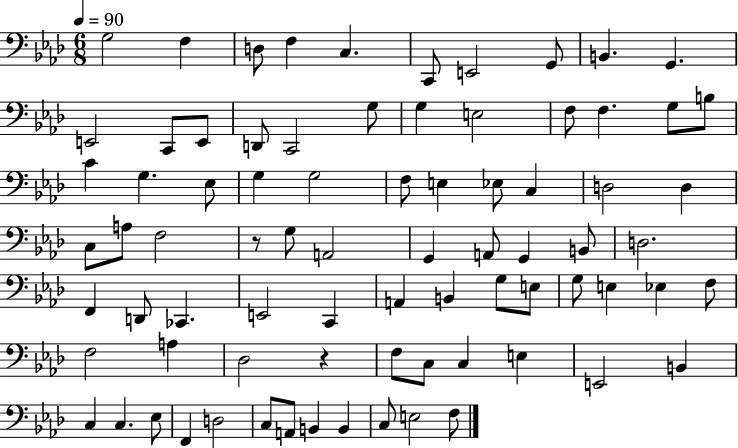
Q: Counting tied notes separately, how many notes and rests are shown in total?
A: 79